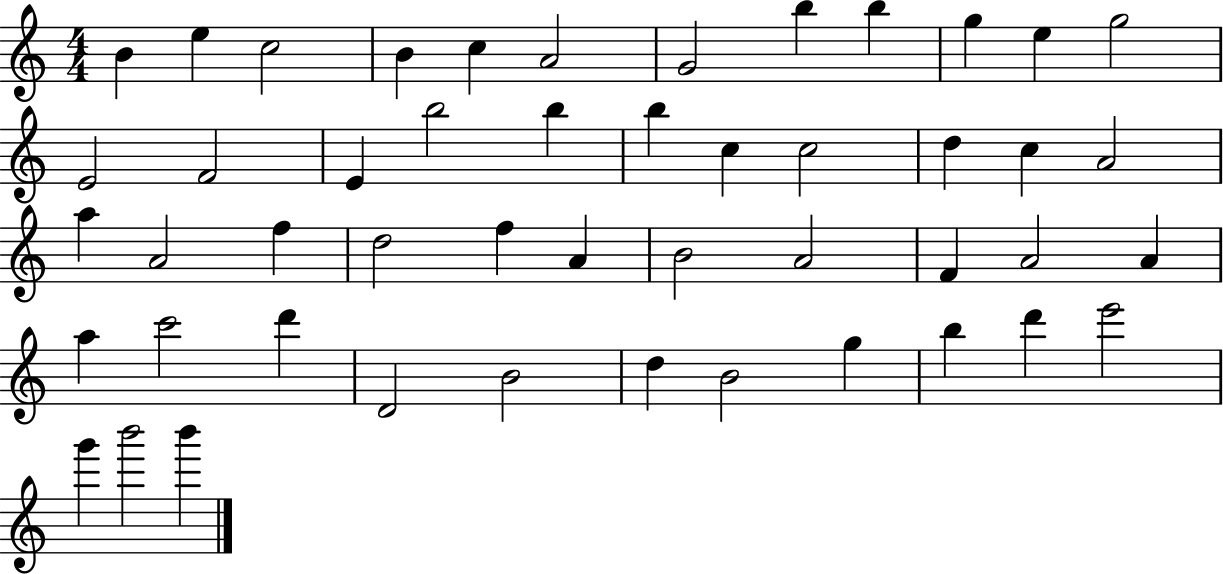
X:1
T:
M:4/4
L:1/8
K:C
B2 e2 c4 | B2 c2 A4 | G4 b2 b2 | g2 e2 g4 |
E4 F4 | E2 b4 b2 | b2 c2 c4 | d2 c2 A4 |
a2 A4 f2 | d4 f2 A2 | B4 A4 | F2 A4 A2 |
a2 c'4 d'2 | D4 B4 | d2 B4 g2 | b2 d'2 e'4 |
g'2 b'4 b'2 |]